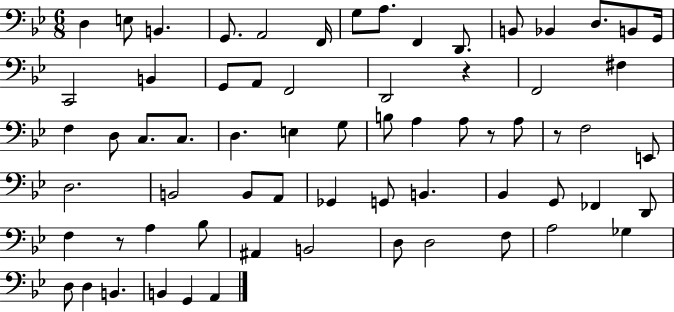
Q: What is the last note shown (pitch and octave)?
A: A2